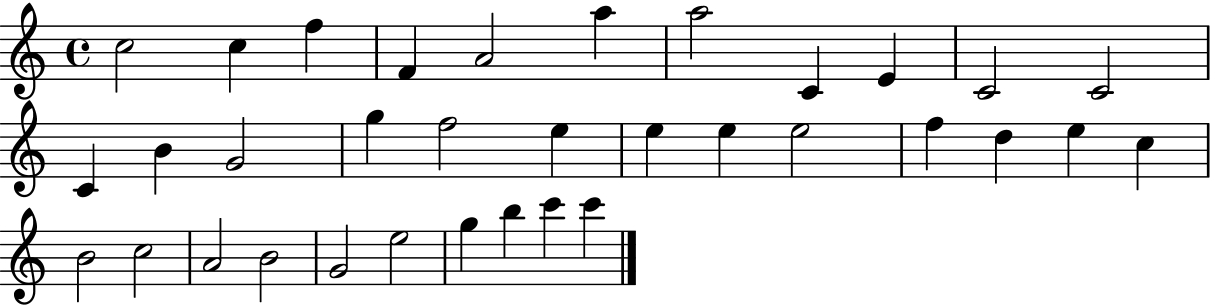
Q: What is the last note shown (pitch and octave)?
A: C6